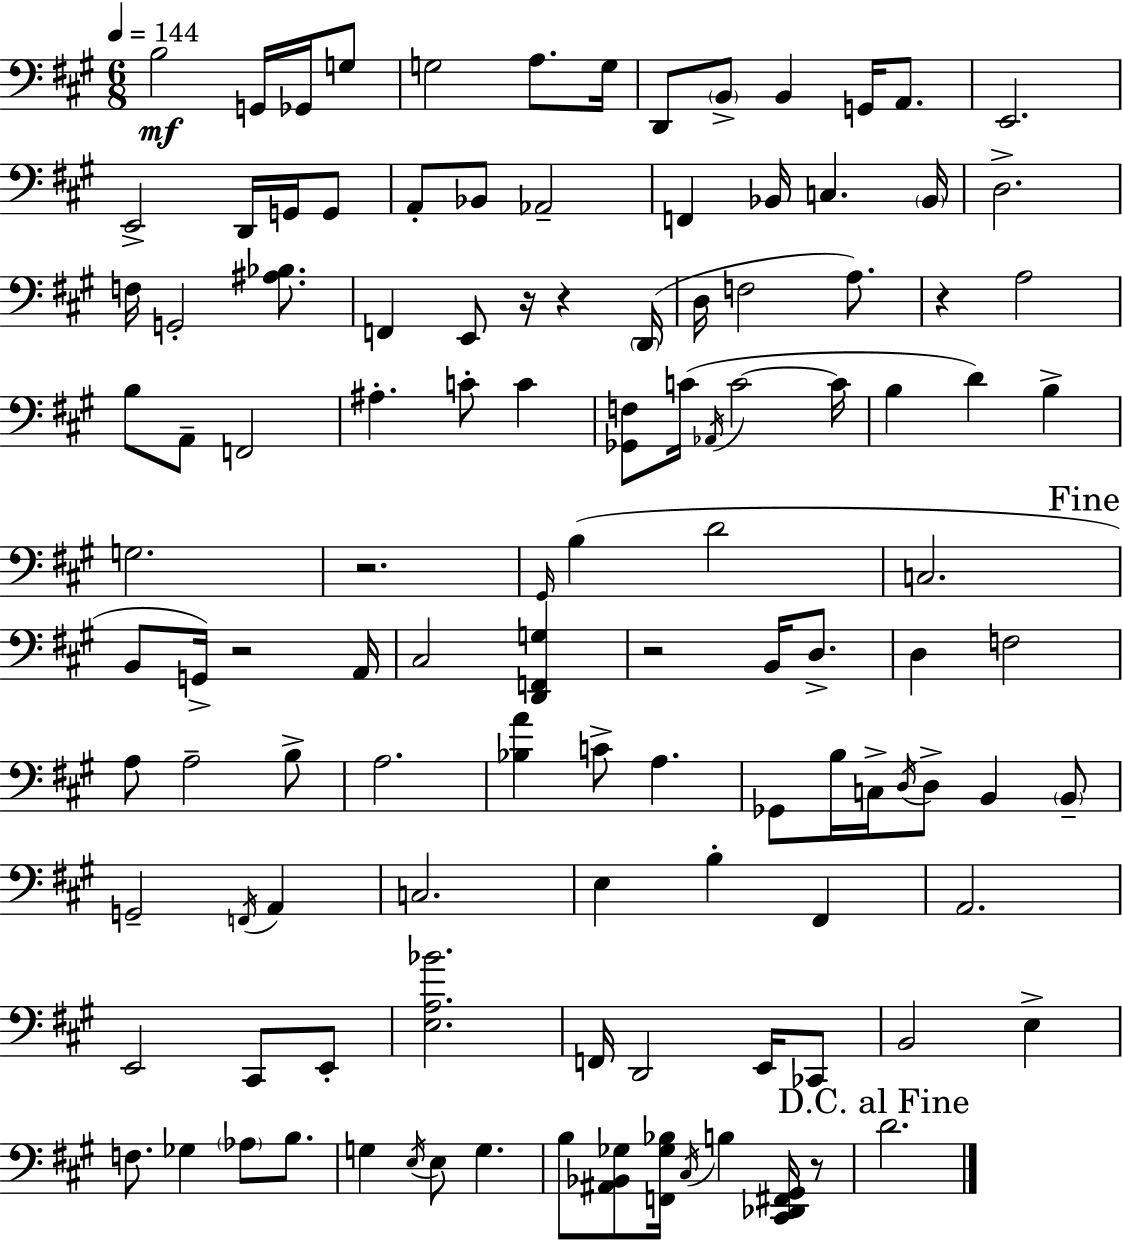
B3/h G2/s Gb2/s G3/e G3/h A3/e. G3/s D2/e B2/e B2/q G2/s A2/e. E2/h. E2/h D2/s G2/s G2/e A2/e Bb2/e Ab2/h F2/q Bb2/s C3/q. Bb2/s D3/h. F3/s G2/h [A#3,Bb3]/e. F2/q E2/e R/s R/q D2/s D3/s F3/h A3/e. R/q A3/h B3/e A2/e F2/h A#3/q. C4/e C4/q [Gb2,F3]/e C4/s {Ab2/s} C4/h C4/s B3/q D4/q B3/q G3/h. R/h. {G#2/s} B3/q D4/h C3/h. B2/e G2/s R/h A2/s C#3/h [D2,F2,G3]/q R/h B2/s D3/e. D3/q F3/h A3/e A3/h B3/e A3/h. [Bb3,A4]/q C4/e A3/q. Gb2/e B3/s C3/s {D3/s} D3/e B2/q B2/e G2/h {F2/s} A2/q C3/h. E3/q B3/q F#2/q A2/h. E2/h C#2/e E2/e [E3,A3,Bb4]/h. F2/s D2/h E2/s Cb2/e B2/h E3/q F3/e. Gb3/q Ab3/e B3/e. G3/q {E3/s} E3/e G3/q. B3/e [A#2,Bb2,Gb3]/e [F2,Gb3,Bb3]/s {C#3/s} B3/q [C#2,Db2,F#2,G#2]/s R/e D4/h.